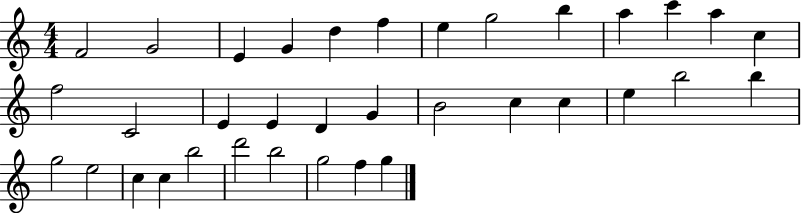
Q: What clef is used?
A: treble